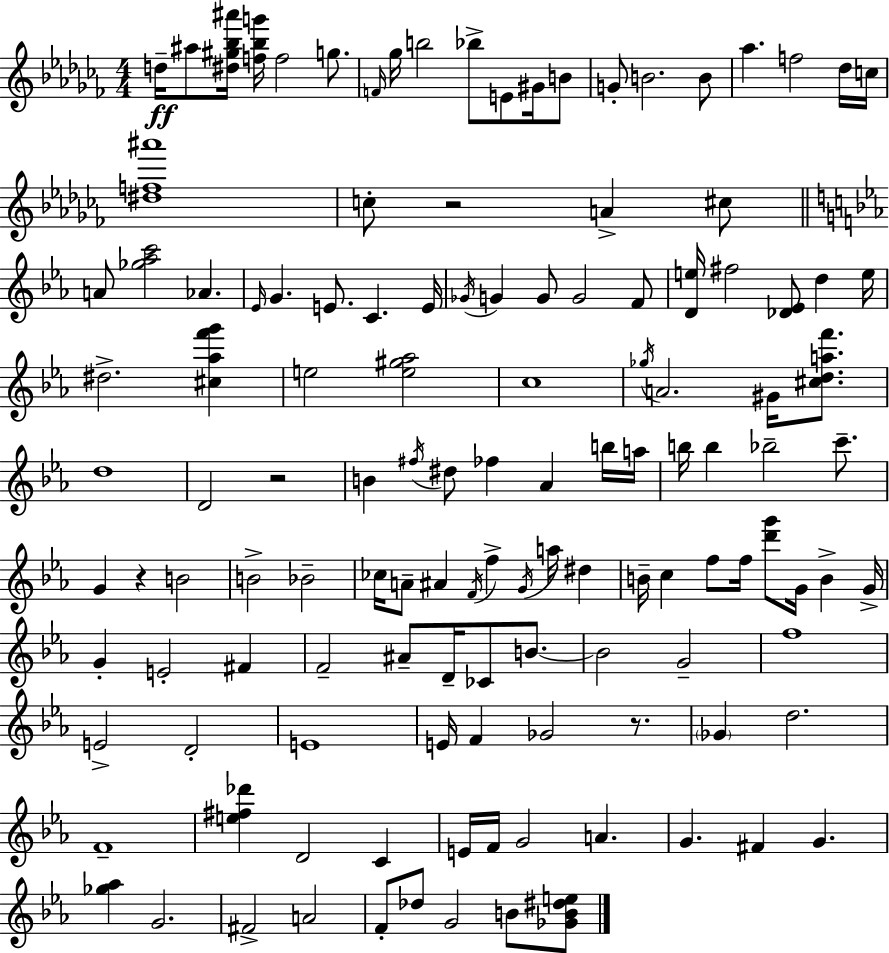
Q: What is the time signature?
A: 4/4